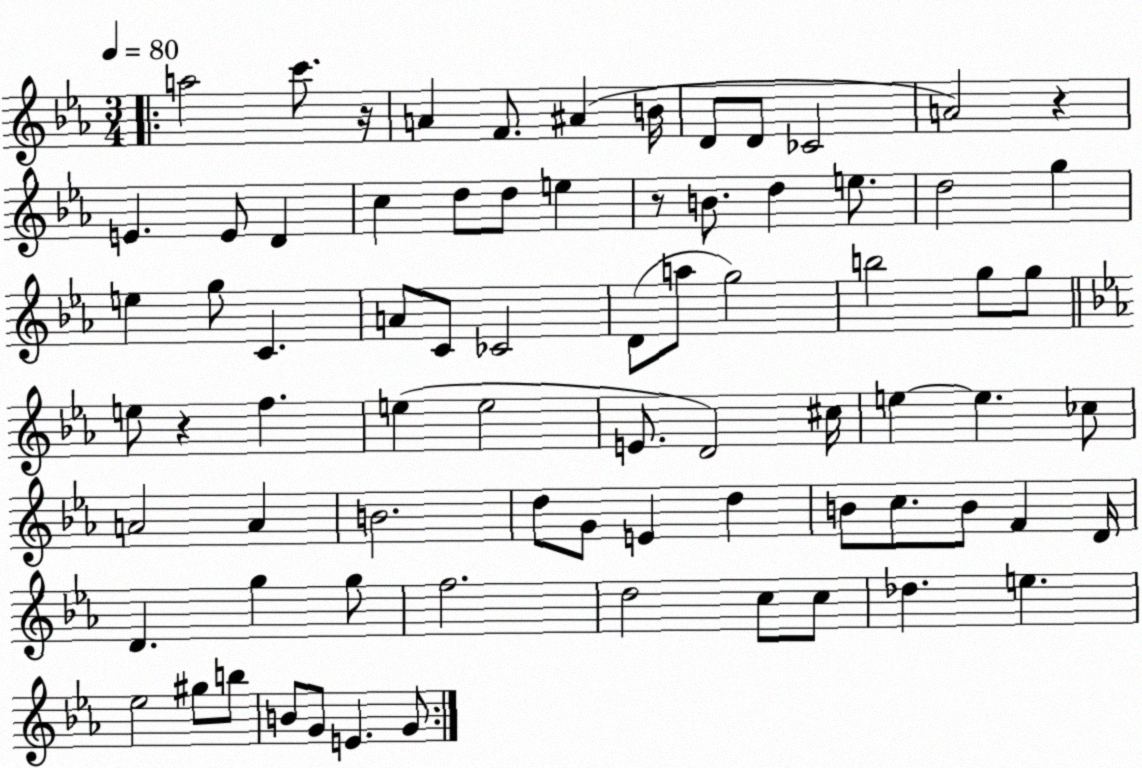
X:1
T:
M:3/4
L:1/8
Q:1/4=80
K:Eb
|: =a4 c'3/2 z/2 | =A2 F3/2 (^A2 =B/2 | D D _C4 | =A4) z2 |
=E3 =E D2 | c2 d d =e2 | z =B3/2 d2 =e3/2 | d4 g2 |
=e2 g C3 | =A C _C4 | (D =a g4) | =b4 g g ||
K:Cm
=e z2 f3 | (=e2 =e4 | =E3/2 D4) ^c/2 | =e2- =e3 _c |
=A4 =A2 | =B6 | d G =E2 d2 | =B c3/2 =B F2 D/2 |
D3 g2 g | f6 | d4 c c | _d3 =e3 |
e4 ^g =b | =B G =E3 G :|